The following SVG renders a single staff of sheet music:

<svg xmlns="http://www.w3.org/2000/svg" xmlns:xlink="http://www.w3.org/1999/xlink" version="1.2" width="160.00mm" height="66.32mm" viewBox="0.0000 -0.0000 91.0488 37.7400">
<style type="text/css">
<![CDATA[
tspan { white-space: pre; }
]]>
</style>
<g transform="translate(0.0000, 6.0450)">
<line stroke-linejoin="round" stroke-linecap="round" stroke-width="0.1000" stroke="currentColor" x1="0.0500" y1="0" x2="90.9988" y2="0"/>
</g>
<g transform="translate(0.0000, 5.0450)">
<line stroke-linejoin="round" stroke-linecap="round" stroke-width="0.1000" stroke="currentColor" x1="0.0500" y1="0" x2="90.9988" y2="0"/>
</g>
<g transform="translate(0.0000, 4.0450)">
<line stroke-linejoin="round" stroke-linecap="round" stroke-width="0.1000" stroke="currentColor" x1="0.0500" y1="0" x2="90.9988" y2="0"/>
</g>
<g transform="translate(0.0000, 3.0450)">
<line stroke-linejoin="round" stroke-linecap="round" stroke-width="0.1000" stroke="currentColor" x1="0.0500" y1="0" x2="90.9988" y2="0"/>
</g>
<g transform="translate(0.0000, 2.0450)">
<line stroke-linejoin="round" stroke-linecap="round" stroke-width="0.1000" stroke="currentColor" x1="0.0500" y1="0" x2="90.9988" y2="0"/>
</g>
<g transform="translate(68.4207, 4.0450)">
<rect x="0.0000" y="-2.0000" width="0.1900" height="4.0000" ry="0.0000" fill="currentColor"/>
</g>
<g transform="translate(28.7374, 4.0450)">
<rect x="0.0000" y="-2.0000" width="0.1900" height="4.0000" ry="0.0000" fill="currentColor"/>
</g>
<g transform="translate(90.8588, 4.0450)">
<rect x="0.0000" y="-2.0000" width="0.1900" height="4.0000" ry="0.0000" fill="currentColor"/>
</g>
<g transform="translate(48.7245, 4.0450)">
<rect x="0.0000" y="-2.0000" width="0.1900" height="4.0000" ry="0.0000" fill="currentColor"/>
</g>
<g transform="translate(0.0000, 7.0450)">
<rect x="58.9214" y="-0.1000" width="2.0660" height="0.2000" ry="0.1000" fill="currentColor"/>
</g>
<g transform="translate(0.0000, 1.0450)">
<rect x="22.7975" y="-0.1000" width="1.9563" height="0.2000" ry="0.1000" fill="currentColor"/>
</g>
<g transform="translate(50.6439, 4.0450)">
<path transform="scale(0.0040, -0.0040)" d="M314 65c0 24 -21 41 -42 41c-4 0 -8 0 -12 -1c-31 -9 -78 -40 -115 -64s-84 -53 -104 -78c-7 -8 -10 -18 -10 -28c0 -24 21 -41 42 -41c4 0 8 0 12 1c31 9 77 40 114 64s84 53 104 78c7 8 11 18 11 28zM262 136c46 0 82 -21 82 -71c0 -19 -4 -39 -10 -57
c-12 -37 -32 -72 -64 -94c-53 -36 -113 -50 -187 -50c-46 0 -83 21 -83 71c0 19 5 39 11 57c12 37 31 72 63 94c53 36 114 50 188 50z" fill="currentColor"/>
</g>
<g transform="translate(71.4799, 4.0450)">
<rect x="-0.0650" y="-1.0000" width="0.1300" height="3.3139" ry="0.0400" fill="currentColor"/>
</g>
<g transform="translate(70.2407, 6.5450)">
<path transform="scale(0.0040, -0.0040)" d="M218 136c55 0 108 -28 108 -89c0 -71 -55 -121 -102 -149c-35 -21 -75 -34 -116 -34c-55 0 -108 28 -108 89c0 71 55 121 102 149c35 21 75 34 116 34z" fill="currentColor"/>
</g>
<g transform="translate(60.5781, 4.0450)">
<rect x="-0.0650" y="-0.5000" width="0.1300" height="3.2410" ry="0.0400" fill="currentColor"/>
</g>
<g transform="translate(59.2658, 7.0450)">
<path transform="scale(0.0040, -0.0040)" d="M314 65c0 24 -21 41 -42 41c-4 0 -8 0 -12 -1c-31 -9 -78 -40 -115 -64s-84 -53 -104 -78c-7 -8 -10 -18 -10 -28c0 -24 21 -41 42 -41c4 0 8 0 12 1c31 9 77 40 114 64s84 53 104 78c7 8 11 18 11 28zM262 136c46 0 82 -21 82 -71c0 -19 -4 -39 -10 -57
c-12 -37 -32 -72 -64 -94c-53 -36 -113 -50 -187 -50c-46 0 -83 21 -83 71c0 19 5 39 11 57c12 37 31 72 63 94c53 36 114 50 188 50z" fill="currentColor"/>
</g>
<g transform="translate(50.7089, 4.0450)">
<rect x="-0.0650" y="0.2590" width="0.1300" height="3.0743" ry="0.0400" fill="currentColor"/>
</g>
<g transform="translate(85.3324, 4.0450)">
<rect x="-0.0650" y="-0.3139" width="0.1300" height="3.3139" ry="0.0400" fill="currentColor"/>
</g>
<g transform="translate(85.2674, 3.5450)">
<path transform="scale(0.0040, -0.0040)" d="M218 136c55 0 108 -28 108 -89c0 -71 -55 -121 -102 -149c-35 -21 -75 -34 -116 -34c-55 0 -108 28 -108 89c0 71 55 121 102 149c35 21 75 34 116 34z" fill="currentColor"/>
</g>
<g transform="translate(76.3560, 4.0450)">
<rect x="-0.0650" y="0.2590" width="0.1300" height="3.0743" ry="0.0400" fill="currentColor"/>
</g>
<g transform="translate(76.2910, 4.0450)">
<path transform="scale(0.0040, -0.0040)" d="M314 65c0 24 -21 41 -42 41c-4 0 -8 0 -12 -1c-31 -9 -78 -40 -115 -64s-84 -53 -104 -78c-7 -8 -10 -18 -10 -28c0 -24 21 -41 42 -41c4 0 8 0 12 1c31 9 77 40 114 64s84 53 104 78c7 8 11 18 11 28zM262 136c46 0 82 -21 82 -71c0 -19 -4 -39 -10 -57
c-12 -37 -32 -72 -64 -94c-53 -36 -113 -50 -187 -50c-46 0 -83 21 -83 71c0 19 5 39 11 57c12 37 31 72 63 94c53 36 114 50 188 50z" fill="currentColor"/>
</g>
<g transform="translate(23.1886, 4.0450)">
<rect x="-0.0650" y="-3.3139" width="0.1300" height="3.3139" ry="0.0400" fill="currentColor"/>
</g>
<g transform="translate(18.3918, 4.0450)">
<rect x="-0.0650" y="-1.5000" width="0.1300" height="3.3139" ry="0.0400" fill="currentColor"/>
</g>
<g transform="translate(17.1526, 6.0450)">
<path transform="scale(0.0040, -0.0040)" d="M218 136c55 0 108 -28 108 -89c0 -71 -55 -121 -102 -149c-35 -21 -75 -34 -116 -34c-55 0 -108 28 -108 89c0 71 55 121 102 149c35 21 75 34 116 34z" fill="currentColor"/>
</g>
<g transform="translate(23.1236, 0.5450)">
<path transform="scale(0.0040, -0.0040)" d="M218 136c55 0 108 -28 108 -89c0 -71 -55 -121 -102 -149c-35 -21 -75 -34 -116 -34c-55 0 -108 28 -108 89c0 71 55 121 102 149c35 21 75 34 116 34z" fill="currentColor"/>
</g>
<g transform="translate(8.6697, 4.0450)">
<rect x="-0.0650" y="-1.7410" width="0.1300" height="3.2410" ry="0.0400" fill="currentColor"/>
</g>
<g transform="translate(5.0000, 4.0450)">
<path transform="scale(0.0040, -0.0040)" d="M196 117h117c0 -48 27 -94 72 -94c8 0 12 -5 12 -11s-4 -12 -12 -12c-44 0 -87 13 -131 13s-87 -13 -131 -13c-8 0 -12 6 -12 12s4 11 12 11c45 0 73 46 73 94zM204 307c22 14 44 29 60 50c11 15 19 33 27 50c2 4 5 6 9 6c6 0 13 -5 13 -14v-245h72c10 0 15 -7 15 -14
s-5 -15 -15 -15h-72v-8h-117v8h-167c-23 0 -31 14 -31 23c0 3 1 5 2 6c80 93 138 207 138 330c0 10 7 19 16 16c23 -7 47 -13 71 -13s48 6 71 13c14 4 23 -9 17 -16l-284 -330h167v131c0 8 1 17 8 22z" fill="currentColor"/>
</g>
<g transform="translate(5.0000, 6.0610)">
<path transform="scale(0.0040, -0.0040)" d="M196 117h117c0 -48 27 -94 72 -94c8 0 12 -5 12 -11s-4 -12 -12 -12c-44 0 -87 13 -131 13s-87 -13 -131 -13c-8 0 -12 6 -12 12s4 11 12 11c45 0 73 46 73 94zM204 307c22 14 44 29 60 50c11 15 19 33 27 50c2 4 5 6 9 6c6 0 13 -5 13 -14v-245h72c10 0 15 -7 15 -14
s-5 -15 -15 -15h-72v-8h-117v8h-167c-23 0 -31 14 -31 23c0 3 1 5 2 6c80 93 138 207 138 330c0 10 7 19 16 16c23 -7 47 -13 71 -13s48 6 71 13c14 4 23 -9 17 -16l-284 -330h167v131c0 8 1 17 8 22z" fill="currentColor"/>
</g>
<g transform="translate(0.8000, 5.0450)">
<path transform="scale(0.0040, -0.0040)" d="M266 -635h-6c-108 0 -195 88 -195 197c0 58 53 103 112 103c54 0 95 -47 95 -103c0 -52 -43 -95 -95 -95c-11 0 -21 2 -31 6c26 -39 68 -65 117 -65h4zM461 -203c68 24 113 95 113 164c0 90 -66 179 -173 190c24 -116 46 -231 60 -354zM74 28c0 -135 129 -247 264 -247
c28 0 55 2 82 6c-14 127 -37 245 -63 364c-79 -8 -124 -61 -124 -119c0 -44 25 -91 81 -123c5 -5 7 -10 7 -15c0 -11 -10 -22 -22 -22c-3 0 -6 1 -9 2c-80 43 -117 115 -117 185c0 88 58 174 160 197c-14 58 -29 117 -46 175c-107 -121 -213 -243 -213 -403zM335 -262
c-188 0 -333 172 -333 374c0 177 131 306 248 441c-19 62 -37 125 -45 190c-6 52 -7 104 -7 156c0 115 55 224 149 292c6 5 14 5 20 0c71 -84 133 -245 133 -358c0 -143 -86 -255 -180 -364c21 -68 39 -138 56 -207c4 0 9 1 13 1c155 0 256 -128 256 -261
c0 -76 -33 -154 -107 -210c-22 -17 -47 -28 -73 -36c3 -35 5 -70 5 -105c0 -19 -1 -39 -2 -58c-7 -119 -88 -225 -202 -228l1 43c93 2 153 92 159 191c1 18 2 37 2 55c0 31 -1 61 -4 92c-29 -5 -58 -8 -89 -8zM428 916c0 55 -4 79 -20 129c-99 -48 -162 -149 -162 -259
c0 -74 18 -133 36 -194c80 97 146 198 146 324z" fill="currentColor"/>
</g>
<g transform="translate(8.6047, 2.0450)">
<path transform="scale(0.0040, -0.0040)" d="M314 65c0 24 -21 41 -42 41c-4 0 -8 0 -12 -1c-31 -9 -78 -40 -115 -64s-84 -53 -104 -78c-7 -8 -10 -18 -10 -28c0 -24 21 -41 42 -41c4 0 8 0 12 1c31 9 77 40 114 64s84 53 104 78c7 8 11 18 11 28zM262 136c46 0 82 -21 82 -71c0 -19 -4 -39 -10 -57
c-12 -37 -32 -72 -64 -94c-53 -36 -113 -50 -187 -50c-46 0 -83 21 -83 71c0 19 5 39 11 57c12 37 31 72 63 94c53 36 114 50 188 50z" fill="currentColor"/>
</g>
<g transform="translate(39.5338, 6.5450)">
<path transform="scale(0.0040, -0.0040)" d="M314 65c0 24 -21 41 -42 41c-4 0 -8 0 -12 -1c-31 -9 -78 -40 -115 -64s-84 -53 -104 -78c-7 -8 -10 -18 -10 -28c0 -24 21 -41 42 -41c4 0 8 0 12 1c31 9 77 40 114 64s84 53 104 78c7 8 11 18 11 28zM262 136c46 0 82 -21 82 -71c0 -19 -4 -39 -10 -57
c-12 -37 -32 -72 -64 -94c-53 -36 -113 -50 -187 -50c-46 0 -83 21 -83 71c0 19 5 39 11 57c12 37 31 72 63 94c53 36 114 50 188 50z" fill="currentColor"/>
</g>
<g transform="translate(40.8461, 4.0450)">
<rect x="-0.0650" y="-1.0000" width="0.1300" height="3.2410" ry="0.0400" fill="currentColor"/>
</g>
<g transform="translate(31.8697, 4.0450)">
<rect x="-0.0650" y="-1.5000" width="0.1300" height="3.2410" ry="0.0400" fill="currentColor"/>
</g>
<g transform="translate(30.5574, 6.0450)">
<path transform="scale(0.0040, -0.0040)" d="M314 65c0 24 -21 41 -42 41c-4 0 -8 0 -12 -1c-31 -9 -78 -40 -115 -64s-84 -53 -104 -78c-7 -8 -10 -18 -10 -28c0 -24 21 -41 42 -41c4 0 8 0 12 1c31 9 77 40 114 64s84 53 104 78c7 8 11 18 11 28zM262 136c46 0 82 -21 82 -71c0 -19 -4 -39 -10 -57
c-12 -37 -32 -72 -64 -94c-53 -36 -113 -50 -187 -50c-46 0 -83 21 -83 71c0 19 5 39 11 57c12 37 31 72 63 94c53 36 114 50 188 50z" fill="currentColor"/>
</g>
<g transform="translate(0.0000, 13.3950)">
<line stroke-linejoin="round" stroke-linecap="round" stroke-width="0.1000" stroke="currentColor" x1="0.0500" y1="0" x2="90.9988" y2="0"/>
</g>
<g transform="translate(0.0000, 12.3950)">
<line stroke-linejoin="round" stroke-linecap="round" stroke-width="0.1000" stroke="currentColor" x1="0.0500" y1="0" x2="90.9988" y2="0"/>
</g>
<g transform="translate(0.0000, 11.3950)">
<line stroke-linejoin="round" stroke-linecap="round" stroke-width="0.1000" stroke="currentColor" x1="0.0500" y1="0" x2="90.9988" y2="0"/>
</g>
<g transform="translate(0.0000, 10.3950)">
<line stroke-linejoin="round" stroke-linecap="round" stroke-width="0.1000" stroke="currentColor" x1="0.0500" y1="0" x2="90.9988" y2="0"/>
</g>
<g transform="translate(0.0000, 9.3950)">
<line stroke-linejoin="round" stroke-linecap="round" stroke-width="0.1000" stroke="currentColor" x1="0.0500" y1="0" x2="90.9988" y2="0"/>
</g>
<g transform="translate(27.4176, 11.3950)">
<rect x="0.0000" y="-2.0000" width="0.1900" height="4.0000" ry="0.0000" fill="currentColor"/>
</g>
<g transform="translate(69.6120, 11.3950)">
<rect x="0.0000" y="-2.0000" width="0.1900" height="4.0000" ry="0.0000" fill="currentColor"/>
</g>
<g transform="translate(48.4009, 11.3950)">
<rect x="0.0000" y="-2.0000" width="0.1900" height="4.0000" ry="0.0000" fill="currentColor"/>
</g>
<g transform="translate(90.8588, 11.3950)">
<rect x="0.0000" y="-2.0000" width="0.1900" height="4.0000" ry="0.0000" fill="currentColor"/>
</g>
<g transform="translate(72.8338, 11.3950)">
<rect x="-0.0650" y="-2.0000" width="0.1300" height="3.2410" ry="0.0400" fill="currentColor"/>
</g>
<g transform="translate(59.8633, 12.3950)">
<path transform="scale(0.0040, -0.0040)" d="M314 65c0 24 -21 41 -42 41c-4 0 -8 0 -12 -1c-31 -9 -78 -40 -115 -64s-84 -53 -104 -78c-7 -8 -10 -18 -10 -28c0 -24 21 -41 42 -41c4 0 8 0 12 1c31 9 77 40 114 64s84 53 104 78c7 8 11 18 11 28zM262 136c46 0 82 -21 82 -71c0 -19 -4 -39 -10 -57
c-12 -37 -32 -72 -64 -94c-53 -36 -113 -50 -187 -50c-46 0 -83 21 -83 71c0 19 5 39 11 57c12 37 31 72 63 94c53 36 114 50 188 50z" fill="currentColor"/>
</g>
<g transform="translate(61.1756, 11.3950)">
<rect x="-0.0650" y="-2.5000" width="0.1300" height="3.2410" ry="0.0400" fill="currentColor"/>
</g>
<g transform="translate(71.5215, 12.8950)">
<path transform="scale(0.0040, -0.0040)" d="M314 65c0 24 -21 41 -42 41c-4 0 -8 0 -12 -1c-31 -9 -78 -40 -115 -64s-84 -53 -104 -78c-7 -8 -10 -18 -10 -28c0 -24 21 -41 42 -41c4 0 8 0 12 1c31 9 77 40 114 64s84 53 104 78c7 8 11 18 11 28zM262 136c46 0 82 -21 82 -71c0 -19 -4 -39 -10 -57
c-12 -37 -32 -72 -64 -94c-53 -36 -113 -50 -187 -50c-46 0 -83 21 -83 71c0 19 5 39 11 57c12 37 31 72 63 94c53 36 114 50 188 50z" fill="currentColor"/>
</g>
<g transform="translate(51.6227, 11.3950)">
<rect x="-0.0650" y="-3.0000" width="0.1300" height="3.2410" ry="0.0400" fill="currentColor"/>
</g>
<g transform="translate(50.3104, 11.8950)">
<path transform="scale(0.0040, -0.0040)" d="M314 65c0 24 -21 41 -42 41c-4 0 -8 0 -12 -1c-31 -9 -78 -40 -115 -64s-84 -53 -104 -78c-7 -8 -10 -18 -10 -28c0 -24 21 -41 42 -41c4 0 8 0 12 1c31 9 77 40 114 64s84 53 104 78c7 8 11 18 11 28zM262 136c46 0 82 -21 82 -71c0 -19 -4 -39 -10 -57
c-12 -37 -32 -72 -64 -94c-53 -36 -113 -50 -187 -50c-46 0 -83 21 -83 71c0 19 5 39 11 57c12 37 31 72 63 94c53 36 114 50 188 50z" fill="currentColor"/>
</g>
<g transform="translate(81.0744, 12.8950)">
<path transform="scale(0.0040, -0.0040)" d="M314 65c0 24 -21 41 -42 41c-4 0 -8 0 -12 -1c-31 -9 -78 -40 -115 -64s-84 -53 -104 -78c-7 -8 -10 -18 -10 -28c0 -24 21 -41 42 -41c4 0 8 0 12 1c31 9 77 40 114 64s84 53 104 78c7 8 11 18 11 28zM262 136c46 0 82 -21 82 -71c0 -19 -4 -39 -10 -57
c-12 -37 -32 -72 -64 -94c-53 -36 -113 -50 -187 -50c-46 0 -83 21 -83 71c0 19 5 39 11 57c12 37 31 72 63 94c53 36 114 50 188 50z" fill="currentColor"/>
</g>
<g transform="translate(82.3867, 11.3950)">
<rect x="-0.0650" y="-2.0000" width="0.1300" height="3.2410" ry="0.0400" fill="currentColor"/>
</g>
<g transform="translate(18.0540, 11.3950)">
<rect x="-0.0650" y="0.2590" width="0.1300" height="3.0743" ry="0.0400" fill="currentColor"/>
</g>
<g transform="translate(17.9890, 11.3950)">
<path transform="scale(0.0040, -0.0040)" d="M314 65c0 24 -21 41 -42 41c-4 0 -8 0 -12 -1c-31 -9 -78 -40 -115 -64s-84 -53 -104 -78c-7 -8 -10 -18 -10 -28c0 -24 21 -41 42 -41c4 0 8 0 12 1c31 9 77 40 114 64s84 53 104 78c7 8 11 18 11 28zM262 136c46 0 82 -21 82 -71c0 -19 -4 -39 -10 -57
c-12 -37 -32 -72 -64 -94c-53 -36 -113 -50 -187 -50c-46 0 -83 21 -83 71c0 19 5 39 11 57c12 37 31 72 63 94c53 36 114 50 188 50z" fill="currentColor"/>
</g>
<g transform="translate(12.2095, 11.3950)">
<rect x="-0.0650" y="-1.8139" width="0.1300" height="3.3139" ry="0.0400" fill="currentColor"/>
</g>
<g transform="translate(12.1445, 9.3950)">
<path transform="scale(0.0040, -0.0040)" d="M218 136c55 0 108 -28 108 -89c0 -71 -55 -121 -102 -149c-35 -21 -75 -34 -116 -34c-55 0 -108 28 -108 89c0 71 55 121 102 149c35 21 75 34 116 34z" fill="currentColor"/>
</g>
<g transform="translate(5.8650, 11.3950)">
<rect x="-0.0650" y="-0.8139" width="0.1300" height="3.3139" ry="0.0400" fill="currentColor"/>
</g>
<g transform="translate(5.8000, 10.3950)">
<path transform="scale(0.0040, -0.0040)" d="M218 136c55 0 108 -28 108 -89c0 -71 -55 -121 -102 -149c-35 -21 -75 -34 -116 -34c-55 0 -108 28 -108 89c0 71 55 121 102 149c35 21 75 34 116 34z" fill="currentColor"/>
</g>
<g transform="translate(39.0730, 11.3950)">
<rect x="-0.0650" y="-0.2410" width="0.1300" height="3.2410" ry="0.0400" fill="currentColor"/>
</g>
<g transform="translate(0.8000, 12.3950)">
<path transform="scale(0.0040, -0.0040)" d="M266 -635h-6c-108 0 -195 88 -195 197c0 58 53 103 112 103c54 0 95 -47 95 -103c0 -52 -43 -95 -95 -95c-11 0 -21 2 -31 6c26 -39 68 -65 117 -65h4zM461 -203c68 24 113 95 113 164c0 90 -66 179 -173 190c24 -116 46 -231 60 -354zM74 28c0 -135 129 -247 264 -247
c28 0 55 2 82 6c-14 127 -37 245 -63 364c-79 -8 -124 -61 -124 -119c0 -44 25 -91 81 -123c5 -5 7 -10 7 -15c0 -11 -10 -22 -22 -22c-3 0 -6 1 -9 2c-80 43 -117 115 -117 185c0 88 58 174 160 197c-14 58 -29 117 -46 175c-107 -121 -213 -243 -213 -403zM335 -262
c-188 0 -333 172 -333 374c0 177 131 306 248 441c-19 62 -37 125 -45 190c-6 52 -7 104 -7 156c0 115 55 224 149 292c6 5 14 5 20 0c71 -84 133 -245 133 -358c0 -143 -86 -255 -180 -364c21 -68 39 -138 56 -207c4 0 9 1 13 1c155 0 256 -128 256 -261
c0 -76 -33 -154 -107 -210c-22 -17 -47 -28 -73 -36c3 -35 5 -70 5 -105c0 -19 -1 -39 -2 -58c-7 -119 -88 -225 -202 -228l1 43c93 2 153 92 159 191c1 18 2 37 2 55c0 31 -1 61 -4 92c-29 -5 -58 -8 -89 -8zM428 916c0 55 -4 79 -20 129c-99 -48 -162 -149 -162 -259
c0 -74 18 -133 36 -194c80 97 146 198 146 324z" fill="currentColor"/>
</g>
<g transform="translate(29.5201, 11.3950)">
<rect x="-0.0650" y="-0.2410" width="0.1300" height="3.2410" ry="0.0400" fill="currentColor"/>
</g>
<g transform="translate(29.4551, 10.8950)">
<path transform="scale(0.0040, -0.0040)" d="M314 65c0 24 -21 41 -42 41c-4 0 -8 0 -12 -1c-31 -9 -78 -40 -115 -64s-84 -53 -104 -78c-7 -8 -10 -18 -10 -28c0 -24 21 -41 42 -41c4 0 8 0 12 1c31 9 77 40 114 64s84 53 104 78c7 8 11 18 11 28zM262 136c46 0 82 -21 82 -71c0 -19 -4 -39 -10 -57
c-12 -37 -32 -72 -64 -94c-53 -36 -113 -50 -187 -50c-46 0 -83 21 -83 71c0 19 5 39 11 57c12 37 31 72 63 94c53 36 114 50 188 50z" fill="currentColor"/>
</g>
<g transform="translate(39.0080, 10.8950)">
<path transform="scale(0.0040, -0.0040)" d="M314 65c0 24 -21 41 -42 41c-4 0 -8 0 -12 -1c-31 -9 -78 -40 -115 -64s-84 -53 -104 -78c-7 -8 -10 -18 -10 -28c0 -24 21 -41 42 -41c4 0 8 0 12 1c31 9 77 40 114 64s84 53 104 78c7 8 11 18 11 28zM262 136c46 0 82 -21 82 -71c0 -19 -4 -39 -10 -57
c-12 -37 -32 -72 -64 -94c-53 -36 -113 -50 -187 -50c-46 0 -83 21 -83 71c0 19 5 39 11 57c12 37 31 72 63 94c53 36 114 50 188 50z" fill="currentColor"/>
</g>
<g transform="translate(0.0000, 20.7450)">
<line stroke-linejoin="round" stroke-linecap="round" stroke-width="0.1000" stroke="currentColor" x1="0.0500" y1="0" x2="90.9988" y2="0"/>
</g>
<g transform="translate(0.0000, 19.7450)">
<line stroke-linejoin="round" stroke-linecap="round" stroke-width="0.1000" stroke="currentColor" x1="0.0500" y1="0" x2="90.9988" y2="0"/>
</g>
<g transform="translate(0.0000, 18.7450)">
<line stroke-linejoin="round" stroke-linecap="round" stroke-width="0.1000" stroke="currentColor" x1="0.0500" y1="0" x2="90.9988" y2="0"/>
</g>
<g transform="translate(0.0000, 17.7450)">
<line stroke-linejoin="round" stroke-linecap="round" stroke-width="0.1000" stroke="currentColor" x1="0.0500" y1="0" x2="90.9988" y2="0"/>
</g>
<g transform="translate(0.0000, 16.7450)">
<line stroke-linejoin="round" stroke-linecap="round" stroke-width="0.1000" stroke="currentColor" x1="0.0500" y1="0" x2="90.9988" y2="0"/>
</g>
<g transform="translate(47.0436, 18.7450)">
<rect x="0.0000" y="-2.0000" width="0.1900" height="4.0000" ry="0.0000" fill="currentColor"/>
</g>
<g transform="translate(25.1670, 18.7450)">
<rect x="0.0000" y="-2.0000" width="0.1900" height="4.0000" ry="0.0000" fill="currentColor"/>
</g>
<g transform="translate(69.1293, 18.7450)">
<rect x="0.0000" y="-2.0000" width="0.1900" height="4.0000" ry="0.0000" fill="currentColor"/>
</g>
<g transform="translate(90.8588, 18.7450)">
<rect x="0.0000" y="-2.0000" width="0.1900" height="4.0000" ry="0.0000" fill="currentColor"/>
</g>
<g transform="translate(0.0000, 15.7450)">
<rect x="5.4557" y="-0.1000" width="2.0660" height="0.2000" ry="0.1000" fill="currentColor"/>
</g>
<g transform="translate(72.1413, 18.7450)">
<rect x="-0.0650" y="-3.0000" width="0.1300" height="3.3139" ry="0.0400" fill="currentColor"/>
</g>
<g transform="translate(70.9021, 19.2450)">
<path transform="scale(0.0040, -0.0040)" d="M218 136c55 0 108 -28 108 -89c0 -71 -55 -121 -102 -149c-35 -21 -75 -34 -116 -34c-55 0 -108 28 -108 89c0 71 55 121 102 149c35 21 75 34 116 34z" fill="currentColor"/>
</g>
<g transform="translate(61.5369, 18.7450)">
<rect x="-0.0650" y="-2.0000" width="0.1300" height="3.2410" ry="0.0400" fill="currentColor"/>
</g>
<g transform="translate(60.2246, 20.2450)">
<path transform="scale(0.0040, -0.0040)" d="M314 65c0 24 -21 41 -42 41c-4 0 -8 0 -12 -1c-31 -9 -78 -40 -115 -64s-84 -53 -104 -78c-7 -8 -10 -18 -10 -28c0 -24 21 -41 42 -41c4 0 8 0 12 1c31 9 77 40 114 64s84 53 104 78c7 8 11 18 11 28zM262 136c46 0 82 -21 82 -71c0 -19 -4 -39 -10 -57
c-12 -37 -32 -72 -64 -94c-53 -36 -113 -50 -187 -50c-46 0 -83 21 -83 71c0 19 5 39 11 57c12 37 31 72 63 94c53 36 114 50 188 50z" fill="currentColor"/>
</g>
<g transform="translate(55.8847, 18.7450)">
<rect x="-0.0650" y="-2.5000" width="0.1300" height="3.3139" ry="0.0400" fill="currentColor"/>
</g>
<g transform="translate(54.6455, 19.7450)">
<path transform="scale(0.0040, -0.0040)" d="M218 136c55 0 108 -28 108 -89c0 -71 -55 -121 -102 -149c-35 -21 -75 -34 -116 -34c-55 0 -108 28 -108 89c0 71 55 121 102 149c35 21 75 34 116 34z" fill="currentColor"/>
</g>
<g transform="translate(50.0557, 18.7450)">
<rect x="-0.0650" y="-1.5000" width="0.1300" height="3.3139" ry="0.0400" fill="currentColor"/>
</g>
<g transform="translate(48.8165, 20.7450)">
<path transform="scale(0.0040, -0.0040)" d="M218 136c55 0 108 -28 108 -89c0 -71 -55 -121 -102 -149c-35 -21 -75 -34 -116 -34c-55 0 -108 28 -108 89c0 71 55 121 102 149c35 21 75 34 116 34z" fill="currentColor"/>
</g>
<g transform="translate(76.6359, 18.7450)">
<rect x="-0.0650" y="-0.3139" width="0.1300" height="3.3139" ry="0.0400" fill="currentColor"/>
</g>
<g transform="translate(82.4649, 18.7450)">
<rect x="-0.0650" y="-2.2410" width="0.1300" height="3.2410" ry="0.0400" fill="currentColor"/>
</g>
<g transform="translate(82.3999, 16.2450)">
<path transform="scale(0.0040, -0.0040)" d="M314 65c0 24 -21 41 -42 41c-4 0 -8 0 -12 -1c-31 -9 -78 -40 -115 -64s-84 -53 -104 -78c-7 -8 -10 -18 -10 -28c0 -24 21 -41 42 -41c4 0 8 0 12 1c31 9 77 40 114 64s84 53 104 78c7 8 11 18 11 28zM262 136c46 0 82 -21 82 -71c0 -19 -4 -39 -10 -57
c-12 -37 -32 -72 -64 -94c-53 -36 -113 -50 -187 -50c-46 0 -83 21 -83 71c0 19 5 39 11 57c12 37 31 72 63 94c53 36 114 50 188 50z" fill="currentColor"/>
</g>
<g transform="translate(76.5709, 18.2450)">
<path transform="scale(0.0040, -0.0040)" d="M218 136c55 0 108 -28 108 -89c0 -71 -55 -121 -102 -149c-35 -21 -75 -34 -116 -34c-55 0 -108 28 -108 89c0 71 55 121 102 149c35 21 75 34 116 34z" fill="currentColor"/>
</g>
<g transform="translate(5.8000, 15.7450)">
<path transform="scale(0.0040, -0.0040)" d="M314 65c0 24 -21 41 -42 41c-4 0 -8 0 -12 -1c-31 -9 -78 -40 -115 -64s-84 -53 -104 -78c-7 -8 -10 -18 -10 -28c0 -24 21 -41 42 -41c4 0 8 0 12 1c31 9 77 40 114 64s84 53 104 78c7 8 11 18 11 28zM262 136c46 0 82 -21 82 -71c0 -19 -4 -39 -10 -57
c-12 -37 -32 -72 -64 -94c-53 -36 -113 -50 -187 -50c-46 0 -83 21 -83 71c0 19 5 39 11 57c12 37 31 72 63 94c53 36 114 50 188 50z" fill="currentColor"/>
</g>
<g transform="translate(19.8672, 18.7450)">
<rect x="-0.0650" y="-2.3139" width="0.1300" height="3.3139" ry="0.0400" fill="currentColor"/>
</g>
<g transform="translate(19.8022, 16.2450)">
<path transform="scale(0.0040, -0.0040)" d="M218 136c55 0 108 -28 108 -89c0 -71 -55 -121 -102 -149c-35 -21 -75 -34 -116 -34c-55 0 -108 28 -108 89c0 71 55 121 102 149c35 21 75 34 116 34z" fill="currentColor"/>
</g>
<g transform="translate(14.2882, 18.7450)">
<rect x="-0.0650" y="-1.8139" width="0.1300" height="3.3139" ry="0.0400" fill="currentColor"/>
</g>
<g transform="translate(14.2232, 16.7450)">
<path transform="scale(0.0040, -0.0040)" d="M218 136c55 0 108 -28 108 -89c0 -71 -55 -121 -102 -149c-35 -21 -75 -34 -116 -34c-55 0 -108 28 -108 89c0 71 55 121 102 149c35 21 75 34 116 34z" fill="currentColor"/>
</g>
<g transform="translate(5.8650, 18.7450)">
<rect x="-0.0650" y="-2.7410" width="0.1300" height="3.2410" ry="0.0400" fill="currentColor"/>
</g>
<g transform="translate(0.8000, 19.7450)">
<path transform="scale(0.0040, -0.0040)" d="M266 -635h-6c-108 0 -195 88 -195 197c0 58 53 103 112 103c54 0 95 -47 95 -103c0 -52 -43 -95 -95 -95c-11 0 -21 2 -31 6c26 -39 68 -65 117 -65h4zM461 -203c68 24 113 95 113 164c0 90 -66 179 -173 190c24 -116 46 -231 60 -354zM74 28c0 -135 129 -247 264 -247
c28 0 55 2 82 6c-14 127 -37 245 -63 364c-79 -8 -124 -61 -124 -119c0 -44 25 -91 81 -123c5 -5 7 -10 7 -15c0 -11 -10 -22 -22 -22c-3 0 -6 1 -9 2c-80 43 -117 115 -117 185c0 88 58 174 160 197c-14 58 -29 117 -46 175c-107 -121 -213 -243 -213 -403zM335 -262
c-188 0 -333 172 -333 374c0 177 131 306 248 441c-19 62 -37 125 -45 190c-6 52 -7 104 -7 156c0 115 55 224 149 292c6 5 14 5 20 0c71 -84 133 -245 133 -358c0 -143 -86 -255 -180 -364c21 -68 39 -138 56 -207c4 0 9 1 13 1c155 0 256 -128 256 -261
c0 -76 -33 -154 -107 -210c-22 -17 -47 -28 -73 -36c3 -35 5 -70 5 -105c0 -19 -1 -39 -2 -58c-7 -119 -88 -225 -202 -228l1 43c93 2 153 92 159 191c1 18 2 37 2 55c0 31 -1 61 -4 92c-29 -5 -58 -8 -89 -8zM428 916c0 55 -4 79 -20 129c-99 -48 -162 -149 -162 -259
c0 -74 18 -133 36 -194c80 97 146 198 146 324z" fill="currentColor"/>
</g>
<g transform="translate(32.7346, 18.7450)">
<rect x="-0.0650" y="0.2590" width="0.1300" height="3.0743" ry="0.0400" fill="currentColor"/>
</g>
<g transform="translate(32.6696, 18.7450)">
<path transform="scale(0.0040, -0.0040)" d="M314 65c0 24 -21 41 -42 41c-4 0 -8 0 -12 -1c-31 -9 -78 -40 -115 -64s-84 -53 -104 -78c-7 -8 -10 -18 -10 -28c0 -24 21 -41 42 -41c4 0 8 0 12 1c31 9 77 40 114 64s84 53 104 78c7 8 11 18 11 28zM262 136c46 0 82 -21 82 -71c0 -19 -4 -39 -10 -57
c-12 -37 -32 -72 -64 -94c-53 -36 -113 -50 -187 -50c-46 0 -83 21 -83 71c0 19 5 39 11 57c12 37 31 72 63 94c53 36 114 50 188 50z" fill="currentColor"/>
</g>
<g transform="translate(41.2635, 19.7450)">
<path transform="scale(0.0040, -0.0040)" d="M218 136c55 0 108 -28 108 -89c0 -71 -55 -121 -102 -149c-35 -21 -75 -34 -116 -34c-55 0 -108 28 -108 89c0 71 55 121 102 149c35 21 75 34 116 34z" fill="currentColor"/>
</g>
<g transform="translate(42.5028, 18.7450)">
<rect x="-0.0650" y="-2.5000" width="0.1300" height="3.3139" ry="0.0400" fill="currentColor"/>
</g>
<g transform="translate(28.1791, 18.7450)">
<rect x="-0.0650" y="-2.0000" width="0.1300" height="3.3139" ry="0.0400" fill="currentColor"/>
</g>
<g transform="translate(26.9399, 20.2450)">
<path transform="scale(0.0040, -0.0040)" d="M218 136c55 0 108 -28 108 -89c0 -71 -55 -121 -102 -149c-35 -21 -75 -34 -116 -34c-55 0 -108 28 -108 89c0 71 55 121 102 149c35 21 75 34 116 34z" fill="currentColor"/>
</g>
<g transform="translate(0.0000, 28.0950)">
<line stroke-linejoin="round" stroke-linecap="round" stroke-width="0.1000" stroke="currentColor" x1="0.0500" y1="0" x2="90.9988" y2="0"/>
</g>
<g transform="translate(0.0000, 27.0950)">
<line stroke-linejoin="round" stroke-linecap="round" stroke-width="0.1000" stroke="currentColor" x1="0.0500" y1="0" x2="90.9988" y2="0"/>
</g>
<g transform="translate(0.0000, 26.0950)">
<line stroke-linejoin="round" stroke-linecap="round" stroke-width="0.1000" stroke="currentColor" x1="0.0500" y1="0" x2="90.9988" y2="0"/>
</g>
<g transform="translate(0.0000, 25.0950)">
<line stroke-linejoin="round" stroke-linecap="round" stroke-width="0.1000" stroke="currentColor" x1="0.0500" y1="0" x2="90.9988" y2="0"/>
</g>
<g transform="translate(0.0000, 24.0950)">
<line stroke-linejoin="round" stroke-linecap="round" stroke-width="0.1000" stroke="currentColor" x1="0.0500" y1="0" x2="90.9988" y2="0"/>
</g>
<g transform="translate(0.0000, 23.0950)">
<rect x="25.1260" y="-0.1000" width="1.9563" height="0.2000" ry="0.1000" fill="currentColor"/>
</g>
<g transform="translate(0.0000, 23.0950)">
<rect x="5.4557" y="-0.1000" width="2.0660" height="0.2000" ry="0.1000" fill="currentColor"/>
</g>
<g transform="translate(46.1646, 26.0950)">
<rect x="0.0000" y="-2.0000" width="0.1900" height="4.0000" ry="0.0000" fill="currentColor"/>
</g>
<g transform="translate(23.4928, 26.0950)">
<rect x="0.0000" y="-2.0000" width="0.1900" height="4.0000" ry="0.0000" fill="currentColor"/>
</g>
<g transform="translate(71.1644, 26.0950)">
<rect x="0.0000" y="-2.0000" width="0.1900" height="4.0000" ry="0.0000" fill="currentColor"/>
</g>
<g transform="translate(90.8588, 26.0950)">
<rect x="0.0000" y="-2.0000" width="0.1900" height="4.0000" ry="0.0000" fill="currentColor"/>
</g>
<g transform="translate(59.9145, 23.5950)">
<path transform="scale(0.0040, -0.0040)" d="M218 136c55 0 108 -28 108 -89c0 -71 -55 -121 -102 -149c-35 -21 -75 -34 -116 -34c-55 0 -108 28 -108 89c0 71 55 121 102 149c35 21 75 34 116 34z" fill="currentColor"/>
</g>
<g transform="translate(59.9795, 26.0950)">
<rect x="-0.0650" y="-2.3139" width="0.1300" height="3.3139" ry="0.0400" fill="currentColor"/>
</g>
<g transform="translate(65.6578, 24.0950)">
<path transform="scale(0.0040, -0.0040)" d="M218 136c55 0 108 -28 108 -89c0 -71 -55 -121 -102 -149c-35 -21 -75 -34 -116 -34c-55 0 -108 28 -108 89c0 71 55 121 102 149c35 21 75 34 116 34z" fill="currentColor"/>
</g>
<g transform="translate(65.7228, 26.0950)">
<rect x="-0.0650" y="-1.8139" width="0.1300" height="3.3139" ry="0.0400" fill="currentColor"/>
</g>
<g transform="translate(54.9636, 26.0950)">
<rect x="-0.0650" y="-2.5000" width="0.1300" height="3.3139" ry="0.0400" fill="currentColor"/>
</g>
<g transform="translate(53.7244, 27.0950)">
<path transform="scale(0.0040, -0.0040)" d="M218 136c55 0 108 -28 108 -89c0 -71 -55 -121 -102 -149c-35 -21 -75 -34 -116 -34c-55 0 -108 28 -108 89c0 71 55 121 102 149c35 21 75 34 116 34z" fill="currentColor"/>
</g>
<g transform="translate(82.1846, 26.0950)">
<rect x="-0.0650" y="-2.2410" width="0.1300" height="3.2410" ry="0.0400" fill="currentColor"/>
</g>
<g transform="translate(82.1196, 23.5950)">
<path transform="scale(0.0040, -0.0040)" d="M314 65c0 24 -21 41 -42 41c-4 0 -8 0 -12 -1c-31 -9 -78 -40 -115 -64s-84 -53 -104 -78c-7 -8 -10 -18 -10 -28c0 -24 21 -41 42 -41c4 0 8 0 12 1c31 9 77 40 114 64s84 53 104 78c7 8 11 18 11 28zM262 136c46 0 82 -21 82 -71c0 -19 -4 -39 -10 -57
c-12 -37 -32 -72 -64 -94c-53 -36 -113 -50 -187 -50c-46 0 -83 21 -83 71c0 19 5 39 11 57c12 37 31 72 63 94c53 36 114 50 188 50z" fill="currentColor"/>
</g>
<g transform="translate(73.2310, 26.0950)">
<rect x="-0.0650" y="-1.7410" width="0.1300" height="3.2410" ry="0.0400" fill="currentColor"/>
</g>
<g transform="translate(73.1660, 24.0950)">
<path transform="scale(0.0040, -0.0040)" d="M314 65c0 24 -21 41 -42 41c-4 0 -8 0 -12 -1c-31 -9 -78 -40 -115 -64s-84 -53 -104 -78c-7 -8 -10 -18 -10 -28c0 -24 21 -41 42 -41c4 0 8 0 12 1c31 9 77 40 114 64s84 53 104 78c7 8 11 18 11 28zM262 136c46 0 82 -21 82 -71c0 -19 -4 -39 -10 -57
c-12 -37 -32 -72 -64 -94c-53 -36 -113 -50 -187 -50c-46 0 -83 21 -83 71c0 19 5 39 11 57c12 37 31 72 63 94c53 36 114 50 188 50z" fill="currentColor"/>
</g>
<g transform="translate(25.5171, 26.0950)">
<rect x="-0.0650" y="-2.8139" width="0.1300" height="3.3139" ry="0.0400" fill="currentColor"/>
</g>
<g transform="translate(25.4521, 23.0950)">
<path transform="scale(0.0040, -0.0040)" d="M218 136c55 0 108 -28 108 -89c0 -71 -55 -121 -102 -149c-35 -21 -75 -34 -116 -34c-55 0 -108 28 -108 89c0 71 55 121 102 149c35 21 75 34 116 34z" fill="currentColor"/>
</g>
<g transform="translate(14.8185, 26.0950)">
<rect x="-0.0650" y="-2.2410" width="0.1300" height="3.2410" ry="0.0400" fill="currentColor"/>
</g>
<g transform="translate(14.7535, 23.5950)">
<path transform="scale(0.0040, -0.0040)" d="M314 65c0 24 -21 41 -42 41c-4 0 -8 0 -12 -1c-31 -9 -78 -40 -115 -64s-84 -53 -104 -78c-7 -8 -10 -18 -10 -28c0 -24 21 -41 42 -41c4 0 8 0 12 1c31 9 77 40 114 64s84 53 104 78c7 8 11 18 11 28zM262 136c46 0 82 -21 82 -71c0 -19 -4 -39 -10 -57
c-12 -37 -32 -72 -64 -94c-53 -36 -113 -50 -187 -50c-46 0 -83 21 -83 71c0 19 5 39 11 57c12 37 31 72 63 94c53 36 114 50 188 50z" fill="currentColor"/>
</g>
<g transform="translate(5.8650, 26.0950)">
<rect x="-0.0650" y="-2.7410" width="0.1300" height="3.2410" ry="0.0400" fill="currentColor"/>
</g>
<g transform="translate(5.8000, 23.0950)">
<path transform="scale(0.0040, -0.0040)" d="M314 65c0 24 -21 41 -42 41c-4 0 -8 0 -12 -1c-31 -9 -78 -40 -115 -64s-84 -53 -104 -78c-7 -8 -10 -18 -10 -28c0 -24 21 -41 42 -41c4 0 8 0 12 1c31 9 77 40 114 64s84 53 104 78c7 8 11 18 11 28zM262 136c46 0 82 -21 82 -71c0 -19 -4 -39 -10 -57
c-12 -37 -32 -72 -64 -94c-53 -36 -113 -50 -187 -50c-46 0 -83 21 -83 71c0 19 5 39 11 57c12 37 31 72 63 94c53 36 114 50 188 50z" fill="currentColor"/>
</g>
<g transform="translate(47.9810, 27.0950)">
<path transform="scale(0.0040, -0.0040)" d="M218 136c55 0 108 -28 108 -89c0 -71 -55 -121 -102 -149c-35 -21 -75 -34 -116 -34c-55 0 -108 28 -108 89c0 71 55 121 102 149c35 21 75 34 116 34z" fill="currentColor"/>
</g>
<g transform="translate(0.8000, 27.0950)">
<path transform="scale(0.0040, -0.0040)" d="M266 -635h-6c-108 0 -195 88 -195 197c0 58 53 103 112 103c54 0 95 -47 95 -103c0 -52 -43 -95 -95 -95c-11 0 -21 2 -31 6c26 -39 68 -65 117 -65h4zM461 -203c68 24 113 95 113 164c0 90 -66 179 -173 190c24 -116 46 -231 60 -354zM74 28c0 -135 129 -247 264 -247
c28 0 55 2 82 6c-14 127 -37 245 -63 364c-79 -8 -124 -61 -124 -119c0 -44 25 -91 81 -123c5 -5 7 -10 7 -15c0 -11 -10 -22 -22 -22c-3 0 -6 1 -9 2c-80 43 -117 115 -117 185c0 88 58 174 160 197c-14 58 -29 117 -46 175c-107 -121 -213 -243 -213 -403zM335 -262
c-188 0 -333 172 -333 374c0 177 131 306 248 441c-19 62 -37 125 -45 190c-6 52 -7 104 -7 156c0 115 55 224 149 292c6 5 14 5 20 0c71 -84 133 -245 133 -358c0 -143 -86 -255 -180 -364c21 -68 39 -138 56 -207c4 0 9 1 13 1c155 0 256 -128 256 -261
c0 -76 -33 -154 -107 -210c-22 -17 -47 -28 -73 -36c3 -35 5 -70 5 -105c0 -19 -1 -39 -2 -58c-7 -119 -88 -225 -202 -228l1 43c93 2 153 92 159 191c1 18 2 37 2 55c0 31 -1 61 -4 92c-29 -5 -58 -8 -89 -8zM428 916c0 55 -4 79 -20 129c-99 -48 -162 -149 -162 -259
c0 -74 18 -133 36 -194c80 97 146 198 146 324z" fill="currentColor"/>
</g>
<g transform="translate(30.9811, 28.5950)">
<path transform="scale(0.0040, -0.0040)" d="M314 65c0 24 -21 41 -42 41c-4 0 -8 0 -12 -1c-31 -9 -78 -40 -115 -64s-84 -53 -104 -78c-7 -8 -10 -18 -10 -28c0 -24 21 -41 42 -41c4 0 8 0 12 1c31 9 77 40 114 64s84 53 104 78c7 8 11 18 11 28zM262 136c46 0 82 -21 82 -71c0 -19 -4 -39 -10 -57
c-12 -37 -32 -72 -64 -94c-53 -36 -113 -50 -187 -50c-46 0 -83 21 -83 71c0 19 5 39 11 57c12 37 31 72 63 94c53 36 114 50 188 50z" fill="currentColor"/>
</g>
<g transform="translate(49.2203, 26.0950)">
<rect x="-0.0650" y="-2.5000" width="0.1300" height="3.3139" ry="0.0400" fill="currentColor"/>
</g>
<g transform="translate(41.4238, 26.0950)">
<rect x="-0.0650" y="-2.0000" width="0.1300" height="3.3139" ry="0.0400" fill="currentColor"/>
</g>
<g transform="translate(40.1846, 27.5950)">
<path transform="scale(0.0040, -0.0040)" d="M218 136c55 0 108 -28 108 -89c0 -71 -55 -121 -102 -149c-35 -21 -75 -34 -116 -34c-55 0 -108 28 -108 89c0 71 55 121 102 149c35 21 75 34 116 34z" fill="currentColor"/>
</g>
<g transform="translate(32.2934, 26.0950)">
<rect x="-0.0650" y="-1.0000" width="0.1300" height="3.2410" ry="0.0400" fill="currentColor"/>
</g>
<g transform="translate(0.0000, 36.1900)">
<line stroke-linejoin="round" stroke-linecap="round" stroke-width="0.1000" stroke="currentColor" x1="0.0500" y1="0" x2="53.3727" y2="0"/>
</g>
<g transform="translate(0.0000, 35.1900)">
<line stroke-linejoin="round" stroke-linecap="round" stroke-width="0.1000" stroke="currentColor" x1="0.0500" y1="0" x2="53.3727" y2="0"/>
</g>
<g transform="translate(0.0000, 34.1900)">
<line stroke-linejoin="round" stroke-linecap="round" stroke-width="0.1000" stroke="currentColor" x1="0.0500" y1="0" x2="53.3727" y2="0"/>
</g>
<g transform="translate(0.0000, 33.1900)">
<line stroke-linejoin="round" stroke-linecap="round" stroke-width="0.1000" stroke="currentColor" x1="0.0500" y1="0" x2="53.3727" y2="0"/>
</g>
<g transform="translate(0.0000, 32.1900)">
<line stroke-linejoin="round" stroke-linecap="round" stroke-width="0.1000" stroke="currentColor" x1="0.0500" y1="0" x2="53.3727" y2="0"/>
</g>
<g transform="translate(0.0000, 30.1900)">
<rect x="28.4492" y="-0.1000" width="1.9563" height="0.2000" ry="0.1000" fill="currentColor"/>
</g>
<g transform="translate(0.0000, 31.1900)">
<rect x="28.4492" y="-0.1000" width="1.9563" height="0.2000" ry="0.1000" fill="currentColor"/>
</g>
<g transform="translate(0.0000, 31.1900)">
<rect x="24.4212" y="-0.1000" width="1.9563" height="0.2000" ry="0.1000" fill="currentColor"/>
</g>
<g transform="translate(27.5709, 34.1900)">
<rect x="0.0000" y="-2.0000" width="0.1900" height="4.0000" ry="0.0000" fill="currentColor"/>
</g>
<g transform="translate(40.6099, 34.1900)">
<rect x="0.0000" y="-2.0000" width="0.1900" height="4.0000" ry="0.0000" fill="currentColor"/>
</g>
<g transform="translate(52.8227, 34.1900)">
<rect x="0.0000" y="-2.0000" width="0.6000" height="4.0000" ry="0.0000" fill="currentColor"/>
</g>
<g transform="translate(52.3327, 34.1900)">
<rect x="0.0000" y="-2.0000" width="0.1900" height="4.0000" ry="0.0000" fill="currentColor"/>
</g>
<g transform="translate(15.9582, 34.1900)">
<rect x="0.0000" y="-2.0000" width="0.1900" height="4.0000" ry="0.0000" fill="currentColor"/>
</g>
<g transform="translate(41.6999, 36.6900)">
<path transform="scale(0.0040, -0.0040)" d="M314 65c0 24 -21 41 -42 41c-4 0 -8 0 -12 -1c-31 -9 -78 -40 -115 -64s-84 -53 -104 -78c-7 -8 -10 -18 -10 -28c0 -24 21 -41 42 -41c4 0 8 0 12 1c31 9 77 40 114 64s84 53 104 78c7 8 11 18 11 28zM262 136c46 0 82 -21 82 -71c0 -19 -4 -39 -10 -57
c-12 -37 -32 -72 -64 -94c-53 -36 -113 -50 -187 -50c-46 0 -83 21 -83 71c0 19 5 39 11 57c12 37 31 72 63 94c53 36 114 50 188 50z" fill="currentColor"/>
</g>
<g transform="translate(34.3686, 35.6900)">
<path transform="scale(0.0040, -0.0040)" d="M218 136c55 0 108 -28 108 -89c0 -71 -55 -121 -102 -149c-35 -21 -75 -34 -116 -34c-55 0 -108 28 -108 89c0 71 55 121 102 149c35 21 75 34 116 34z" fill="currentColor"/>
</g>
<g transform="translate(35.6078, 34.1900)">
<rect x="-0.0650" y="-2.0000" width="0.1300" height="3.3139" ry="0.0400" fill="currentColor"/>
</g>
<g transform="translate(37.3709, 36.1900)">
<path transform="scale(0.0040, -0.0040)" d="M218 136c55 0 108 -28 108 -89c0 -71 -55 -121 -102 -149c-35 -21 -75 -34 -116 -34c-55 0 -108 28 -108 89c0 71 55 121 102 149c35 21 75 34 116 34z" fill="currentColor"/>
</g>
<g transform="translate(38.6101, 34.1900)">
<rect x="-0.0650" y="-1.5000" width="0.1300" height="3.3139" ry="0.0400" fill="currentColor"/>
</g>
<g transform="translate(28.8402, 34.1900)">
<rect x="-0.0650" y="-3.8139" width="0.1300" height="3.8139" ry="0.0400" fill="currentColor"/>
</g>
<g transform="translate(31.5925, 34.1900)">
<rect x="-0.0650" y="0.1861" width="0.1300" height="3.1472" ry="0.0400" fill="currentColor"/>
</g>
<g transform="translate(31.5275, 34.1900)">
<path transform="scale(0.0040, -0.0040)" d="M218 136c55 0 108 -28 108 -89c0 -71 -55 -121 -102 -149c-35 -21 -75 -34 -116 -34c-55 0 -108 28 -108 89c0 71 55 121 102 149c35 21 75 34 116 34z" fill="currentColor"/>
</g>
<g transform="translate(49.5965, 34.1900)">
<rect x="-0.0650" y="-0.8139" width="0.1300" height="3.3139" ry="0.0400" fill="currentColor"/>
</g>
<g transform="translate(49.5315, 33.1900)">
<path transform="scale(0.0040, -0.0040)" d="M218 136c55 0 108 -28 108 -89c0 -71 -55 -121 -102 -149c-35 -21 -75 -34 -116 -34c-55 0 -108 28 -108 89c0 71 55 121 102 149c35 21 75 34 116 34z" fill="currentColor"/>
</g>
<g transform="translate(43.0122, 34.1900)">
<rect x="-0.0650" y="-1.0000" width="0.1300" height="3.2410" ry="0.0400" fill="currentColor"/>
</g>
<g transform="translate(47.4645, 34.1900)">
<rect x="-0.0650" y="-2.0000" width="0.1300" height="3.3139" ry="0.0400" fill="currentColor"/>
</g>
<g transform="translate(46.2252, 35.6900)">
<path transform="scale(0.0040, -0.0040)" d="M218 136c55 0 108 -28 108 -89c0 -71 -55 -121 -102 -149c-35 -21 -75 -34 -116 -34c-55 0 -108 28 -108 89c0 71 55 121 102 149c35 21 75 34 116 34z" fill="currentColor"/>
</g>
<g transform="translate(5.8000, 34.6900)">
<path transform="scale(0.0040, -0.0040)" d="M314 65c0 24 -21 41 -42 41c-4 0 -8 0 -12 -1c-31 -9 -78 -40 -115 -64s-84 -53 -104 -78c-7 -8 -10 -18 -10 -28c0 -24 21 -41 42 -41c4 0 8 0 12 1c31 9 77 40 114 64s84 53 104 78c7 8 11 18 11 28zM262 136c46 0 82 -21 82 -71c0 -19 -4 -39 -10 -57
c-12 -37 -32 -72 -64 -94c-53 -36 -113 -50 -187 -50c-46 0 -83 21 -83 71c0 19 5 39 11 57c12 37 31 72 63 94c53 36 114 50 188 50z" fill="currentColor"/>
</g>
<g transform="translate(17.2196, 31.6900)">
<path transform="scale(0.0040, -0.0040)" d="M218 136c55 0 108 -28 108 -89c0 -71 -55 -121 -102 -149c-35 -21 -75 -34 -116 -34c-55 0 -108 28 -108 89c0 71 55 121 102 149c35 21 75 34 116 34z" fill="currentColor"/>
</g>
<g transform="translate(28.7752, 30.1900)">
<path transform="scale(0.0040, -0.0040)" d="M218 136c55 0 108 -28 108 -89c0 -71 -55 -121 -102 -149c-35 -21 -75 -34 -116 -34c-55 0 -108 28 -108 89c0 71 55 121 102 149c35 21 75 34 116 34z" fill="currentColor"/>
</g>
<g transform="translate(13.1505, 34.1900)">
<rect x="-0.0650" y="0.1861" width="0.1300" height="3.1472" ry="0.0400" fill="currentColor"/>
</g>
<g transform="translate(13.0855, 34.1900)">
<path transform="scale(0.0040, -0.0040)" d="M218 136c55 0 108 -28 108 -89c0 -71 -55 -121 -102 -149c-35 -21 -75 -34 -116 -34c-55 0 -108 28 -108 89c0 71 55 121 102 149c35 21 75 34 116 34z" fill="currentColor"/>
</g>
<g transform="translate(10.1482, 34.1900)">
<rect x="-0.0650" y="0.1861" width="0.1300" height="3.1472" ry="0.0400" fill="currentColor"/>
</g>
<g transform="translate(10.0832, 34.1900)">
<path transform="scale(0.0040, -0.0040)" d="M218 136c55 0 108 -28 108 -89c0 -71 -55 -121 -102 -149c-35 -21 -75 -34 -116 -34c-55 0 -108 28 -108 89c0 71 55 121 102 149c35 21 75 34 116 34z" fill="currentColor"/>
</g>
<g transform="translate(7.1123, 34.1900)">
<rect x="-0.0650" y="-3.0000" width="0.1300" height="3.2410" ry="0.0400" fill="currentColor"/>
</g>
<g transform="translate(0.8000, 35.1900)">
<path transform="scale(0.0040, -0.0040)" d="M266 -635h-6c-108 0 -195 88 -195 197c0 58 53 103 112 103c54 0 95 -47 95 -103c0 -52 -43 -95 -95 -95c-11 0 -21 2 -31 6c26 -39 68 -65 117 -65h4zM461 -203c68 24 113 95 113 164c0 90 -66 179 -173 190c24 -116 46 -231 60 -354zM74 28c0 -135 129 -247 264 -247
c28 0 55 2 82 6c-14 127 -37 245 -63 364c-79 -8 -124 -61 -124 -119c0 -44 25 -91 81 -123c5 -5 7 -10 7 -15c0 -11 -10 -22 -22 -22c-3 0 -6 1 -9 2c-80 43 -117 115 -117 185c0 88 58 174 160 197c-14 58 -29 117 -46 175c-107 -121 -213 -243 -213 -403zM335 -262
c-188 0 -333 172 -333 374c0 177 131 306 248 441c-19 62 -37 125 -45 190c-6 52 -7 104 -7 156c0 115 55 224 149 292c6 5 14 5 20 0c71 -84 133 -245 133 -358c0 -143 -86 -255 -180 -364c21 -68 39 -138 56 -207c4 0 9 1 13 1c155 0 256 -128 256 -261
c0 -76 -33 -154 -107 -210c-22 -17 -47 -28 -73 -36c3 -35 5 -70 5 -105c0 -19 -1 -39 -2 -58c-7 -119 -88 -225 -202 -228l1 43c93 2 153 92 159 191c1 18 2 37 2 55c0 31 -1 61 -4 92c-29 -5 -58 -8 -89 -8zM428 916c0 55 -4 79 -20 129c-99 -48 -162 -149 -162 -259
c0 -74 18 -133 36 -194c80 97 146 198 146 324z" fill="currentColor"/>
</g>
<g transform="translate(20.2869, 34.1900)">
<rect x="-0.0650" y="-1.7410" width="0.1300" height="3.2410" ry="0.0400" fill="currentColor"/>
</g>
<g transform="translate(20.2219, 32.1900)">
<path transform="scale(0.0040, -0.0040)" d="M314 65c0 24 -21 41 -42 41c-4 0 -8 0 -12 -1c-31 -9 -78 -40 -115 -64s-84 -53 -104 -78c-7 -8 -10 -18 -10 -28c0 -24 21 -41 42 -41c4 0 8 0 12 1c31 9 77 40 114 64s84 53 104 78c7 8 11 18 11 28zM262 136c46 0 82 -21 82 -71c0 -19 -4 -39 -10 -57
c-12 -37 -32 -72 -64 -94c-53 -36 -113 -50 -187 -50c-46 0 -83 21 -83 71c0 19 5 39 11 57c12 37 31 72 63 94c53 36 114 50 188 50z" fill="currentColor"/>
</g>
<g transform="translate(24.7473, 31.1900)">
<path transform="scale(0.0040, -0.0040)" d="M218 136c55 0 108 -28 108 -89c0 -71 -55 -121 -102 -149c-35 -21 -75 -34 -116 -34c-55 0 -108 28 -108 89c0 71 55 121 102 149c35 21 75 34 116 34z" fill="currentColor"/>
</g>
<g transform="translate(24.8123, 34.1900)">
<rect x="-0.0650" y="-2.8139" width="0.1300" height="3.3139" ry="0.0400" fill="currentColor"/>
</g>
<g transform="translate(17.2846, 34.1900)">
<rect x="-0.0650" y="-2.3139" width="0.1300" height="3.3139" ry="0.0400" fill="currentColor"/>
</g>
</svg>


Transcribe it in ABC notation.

X:1
T:
M:4/4
L:1/8
K:C
f4 E2 b2 | E4 D4 | B4 C4 | D2 B4 c2 |
d2 f2 B4 | c4 c4 | A4 G4 | F4 F4 |
a4 f2 g2 | F2 B4 G2 | E2 G2 F4 | A2 c2 g4 |
a4 g4 | a2 D4 F2 | G2 G2 g2 f2 | f4 g4 |
A4 B2 B2 | g2 f4 a2 | c'2 B2 F2 E2 | D4 F2 d2 |]